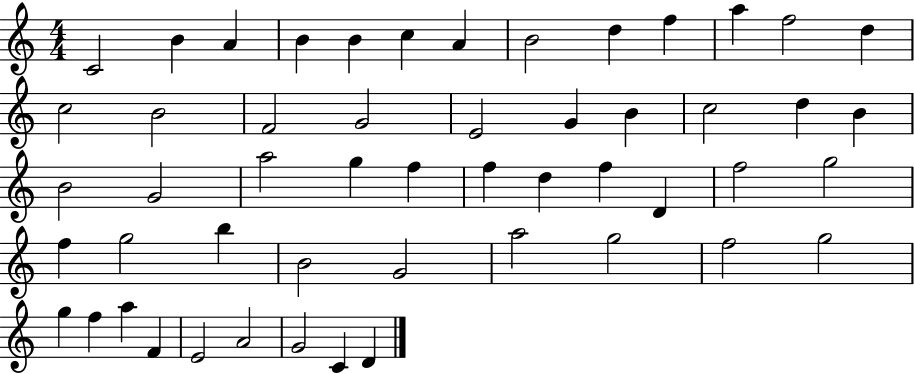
X:1
T:
M:4/4
L:1/8
K:C
C4 B2 A2 | B2 B2 c2 A2 | B4 d2 f2 | a2 f4 d2 |
c4 B4 | F4 G4 | E4 G2 B2 | c4 d2 B2 |
B4 G4 | a4 g2 f2 | f2 d2 f2 D2 | f4 g4 |
f2 g4 b2 | B4 G4 | a4 g4 | f4 g4 |
g2 f2 a2 F2 | E4 A4 | G4 C2 D2 |]